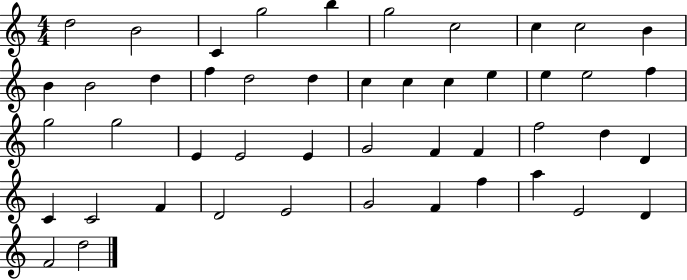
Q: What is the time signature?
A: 4/4